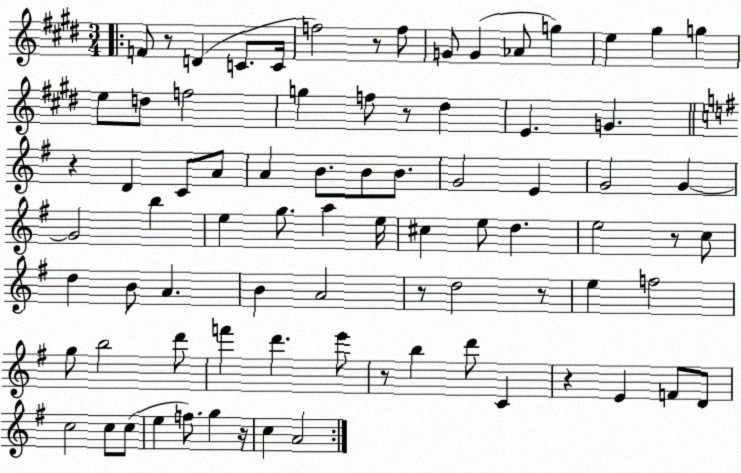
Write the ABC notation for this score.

X:1
T:
M:3/4
L:1/8
K:E
|: =F z (=D2 =C3/2 =C/2 | =f4) z =f | =G (=G2 _A =g2) | e2 g2 =g2 |
e =d =f4 | =g2 =f z d2 | E3 =G3 ||
K:G
z2 D2 C A | A2 B3/2 B B3/2 | G4 E2 | G4 G2- |
G4 b2 | e2 g3/2 a2 e/2 | ^c2 e d3 | e4 z c |
d2 B A3 | B2 A4 | z d4 z | e2 =f4 |
g b4 d' | =f'2 d'3 e' | z b2 d' C2 | z2 E2 =F D |
c4 c (c | e2 =f3/2) g2 z/2 | c2 A4 :|